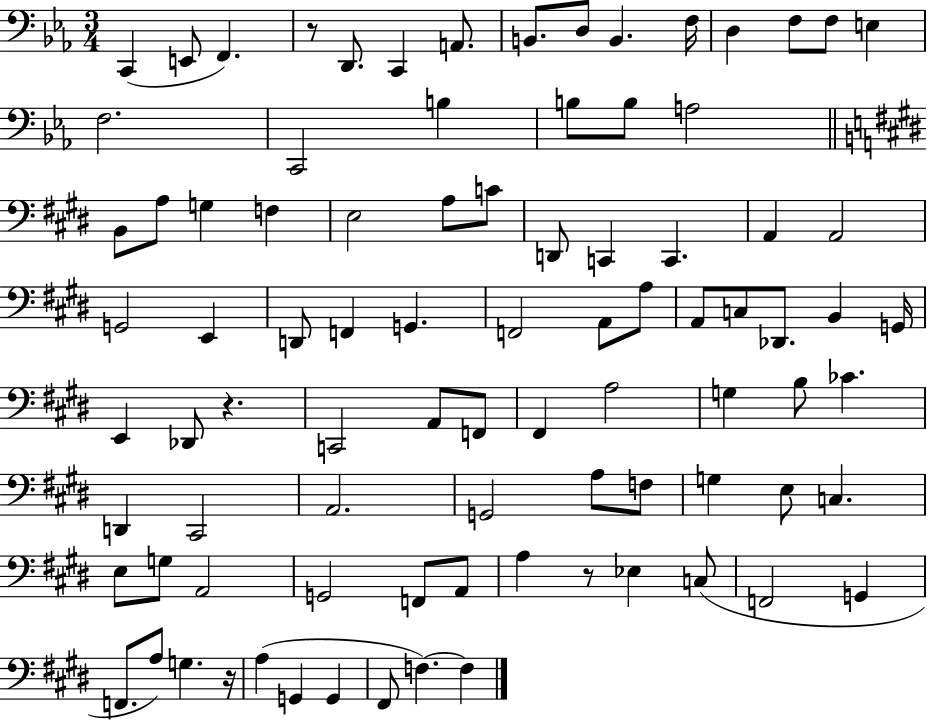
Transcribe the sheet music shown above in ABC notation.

X:1
T:
M:3/4
L:1/8
K:Eb clef=bass
(C,,2 =E,, F,,3) | z D,,3/2 C,,2 =A,,3/2 | =B,,3/2 D, =B,,3 F,/2 | D,2 F, F, =E,2 |
F,6 | C,,4 =B,2 | =B, =B, =A,4 ||
K:E clef=bass
B,, A, =G,2 =F,2 | E,4 A, =C | =D,, =C,,2 =C,,3 | A,,2 A,,4 |
=G,,4 E,,2 | =D,, =F,,2 =G,,3 | =F,,4 A,, A, | A,, =C, _D,,3/2 B,,2 =G,,/2 |
E,,2 _D,, z3 | =C,,4 A,, =F,, | F,,2 A,4 | =G,2 B, _C3 |
=D,,2 C,,4 | A,,6 | =G,,4 A, =F, | =G,2 E, =C,3 |
E, =G, A,,4 | =G,,4 =F,, A,, | A,2 z _E,2 (=C, | =F,,4 =G,,2 |
=F,,3/2 A,) =G,3 z/2 | (A,2 =G,,2 =G,,2 | F,, =F,3-) =F,2 |]